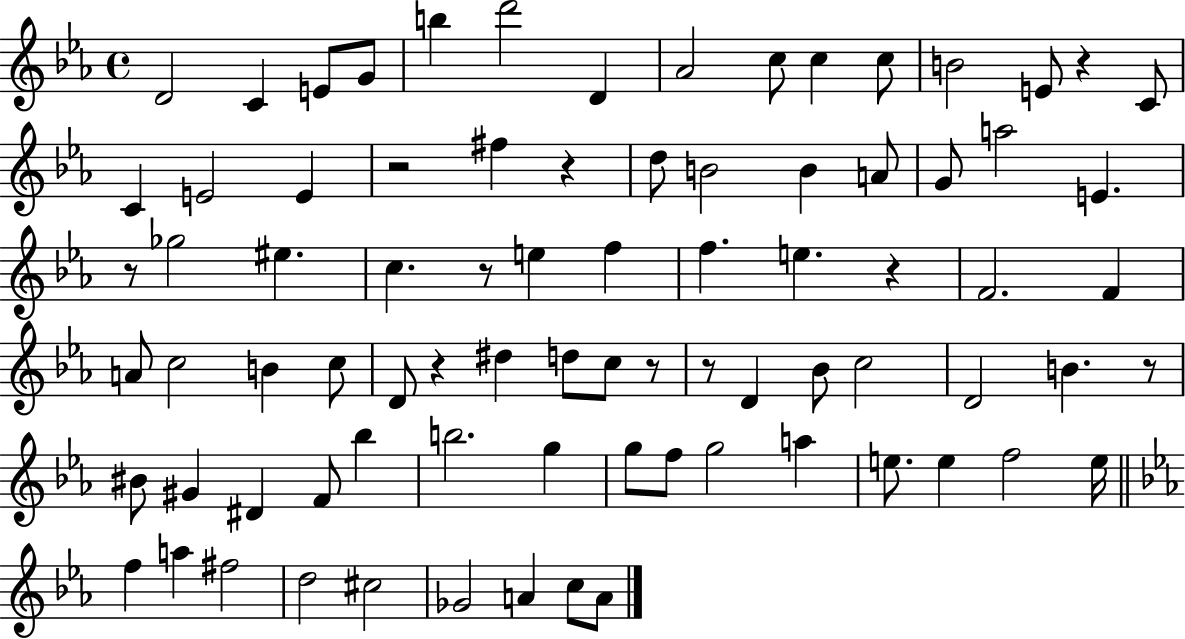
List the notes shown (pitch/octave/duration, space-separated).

D4/h C4/q E4/e G4/e B5/q D6/h D4/q Ab4/h C5/e C5/q C5/e B4/h E4/e R/q C4/e C4/q E4/h E4/q R/h F#5/q R/q D5/e B4/h B4/q A4/e G4/e A5/h E4/q. R/e Gb5/h E#5/q. C5/q. R/e E5/q F5/q F5/q. E5/q. R/q F4/h. F4/q A4/e C5/h B4/q C5/e D4/e R/q D#5/q D5/e C5/e R/e R/e D4/q Bb4/e C5/h D4/h B4/q. R/e B#4/e G#4/q D#4/q F4/e Bb5/q B5/h. G5/q G5/e F5/e G5/h A5/q E5/e. E5/q F5/h E5/s F5/q A5/q F#5/h D5/h C#5/h Gb4/h A4/q C5/e A4/e